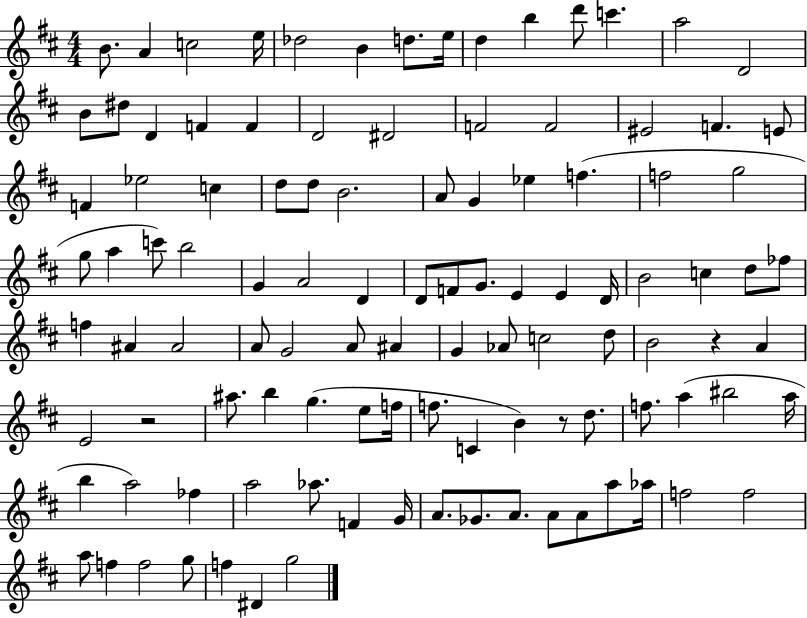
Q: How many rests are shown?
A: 3